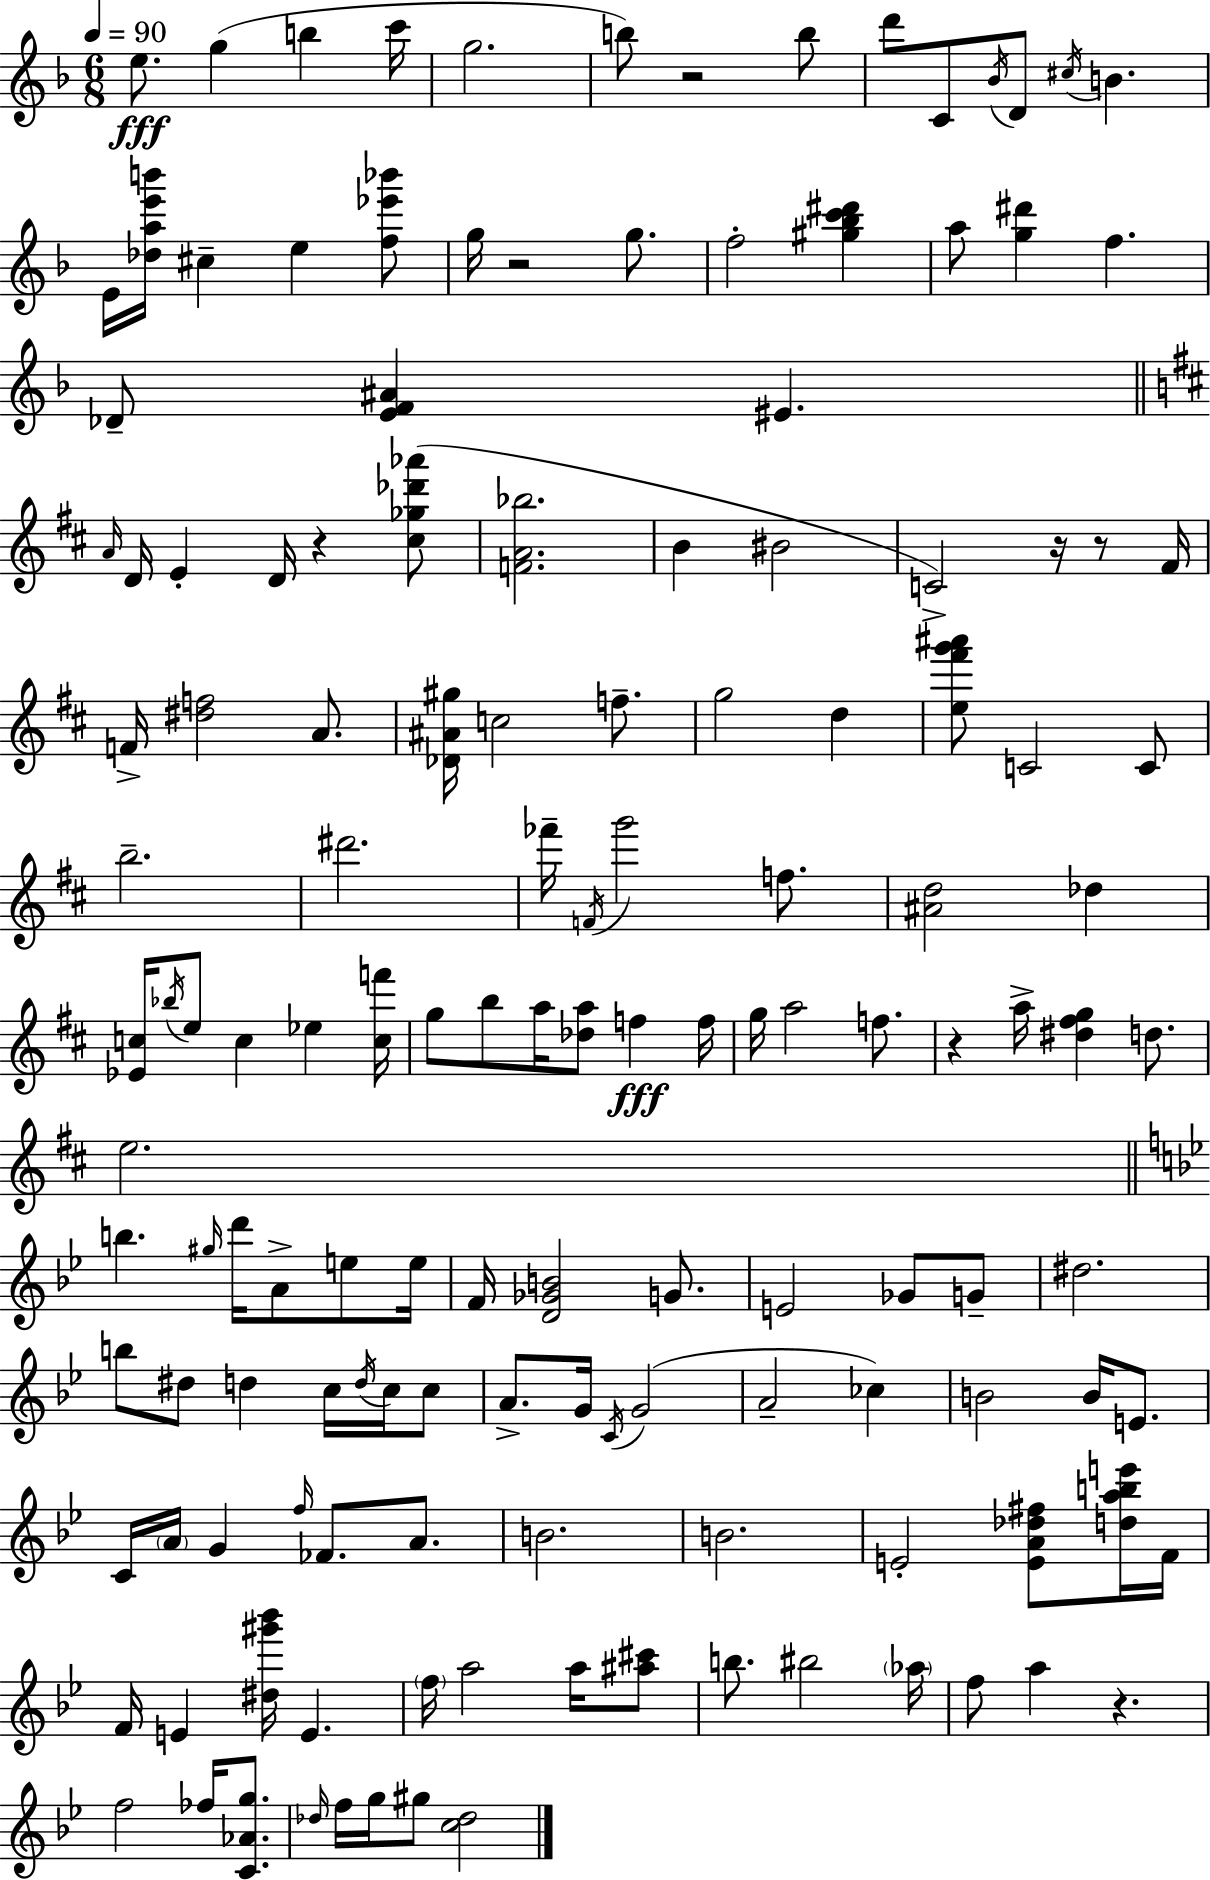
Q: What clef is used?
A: treble